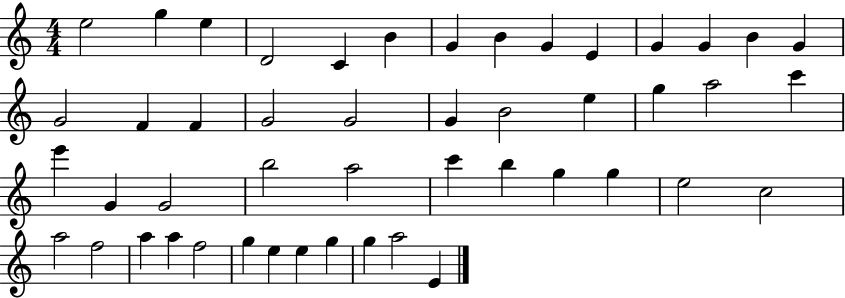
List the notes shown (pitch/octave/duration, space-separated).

E5/h G5/q E5/q D4/h C4/q B4/q G4/q B4/q G4/q E4/q G4/q G4/q B4/q G4/q G4/h F4/q F4/q G4/h G4/h G4/q B4/h E5/q G5/q A5/h C6/q E6/q G4/q G4/h B5/h A5/h C6/q B5/q G5/q G5/q E5/h C5/h A5/h F5/h A5/q A5/q F5/h G5/q E5/q E5/q G5/q G5/q A5/h E4/q